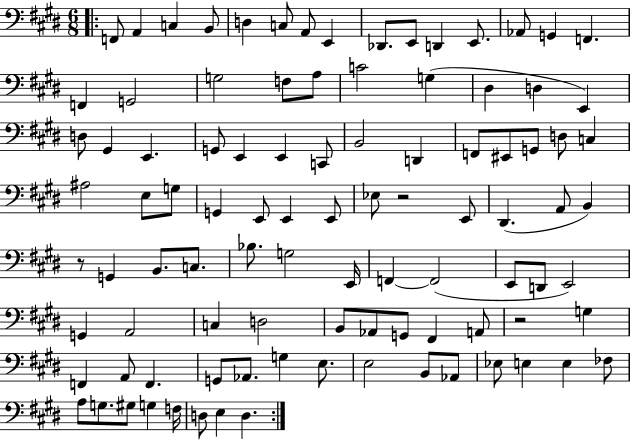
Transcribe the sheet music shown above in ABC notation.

X:1
T:
M:6/8
L:1/8
K:E clef=bass
|: =F,, A,,2 =C,2 B,, | =D,2 =C, A,, E,,2 | _D,,3/2 E,, =D,,2 E,,3/2 | _A,, =G,,2 =F,,3 |
=F,,2 =G,,4 | =G,4 =F, A, | =C4 (=G,2 | D,2 =D,2 E,,2) |
=D, G,,2 E,,3 | =G,, E,,2 E,,2 =C,, | B,,4 =D,,2 | =F,, ^E,, =G,, =D, =C,2 |
^A,4 E, =G, | =G,,2 E,, E,,2 E,, | _E, z4 =E,, | (D,,3 A,, B,,2) |
z =G,,2 B,,3/2 =C,3/2 | _B,3/2 =G,4 E,,/2 | =F,,2- (=F,,4 | E,, =D,, E,,4) |
=G,,2 A,,4 | =C,2 =D,4 | B,, _A,, =G,, F,,2 =A,, | z4 =G,2 |
=F,,2 A,, =F,,3 | =G,, _A,,3/2 =G,2 E,3/2 | E,4 B,, _A,, | _E, =E,2 =E,2 _F, |
A, =G,3/2 ^G, =G,2 =F,/2 | =D, E,2 =D,3 :|